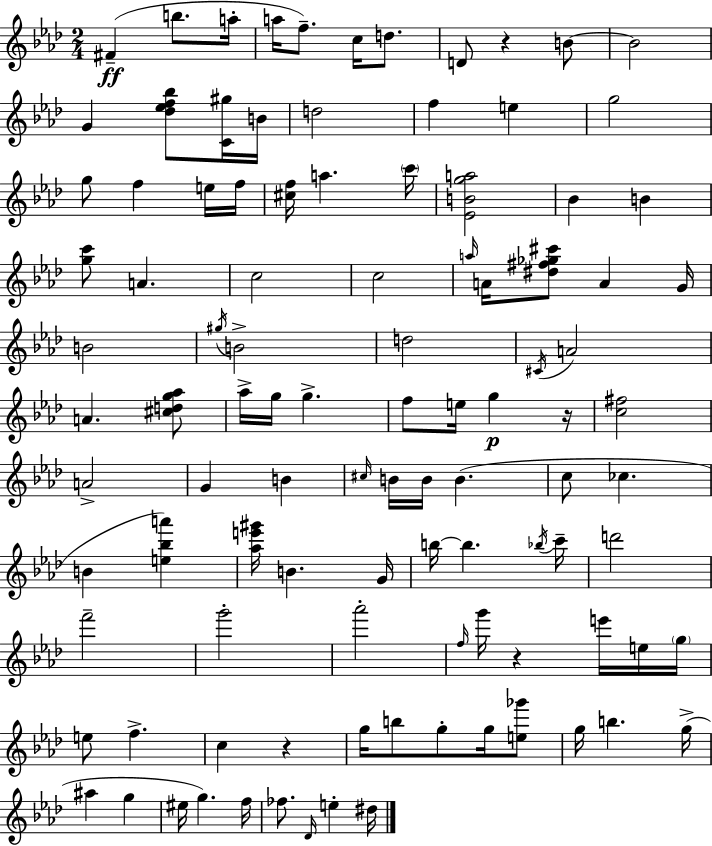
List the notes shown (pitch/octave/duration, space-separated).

F#4/q B5/e. A5/s A5/s F5/e. C5/s D5/e. D4/e R/q B4/e B4/h G4/q [Db5,Eb5,F5,Bb5]/e [C4,G#5]/s B4/s D5/h F5/q E5/q G5/h G5/e F5/q E5/s F5/s [C#5,F5]/s A5/q. C6/s [Eb4,B4,G5,A5]/h Bb4/q B4/q [G5,C6]/e A4/q. C5/h C5/h {A5/s} A4/s [D#5,F#5,Gb5,C#6]/e A4/q G4/s B4/h {G#5/s} B4/h D5/h {C#4/s} A4/h A4/q. [C#5,D5,G5,Ab5]/e Ab5/s G5/s G5/q. F5/e E5/s G5/q R/s [C5,F#5]/h A4/h G4/q B4/q {C#5/s} B4/s B4/s B4/q. C5/e Cb5/q. B4/q [E5,Bb5,A6]/q [Ab5,E6,G#6]/s B4/q. G4/s B5/s B5/q. {Bb5/s} C6/s D6/h F6/h G6/h Ab6/h {F5/s} G6/s R/q E6/s E5/s G5/s E5/e F5/q. C5/q R/q G5/s B5/e G5/e G5/s [E5,Gb6]/e G5/s B5/q. G5/s A#5/q G5/q E#5/s G5/q. F5/s Fb5/e. {Db4/s} E5/q D#5/s